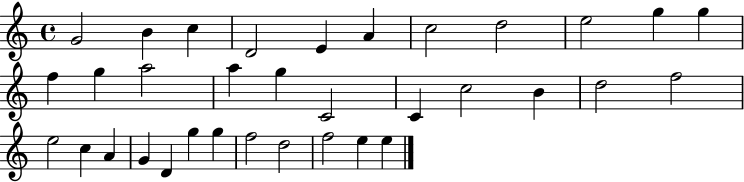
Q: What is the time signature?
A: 4/4